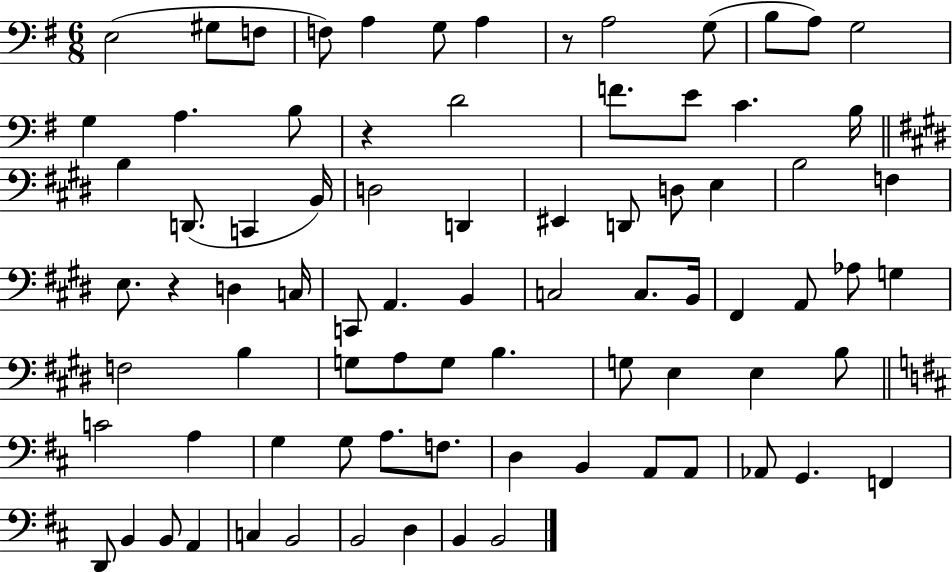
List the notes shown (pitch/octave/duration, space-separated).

E3/h G#3/e F3/e F3/e A3/q G3/e A3/q R/e A3/h G3/e B3/e A3/e G3/h G3/q A3/q. B3/e R/q D4/h F4/e. E4/e C4/q. B3/s B3/q D2/e. C2/q B2/s D3/h D2/q E#2/q D2/e D3/e E3/q B3/h F3/q E3/e. R/q D3/q C3/s C2/e A2/q. B2/q C3/h C3/e. B2/s F#2/q A2/e Ab3/e G3/q F3/h B3/q G3/e A3/e G3/e B3/q. G3/e E3/q E3/q B3/e C4/h A3/q G3/q G3/e A3/e. F3/e. D3/q B2/q A2/e A2/e Ab2/e G2/q. F2/q D2/e B2/q B2/e A2/q C3/q B2/h B2/h D3/q B2/q B2/h